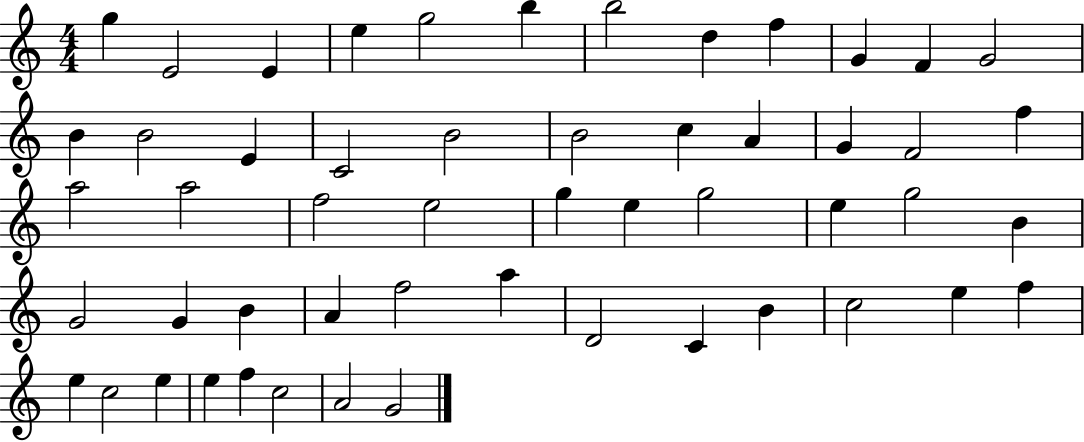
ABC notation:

X:1
T:
M:4/4
L:1/8
K:C
g2 E4 E2 | e2 g4 b2 | b4 d2 f2 | G2 F2 G4 |
B2 B4 E2 | C4 B4 | B4 c2 A2 | G2 F4 f2 |
a4 a4 | f4 e4 | g2 e2 g4 | e2 g4 B2 |
G4 G2 B2 | A2 f4 a2 | D4 C2 B2 | c4 e2 f2 |
e2 c4 e2 | e2 f2 c4 | A4 G4 |]